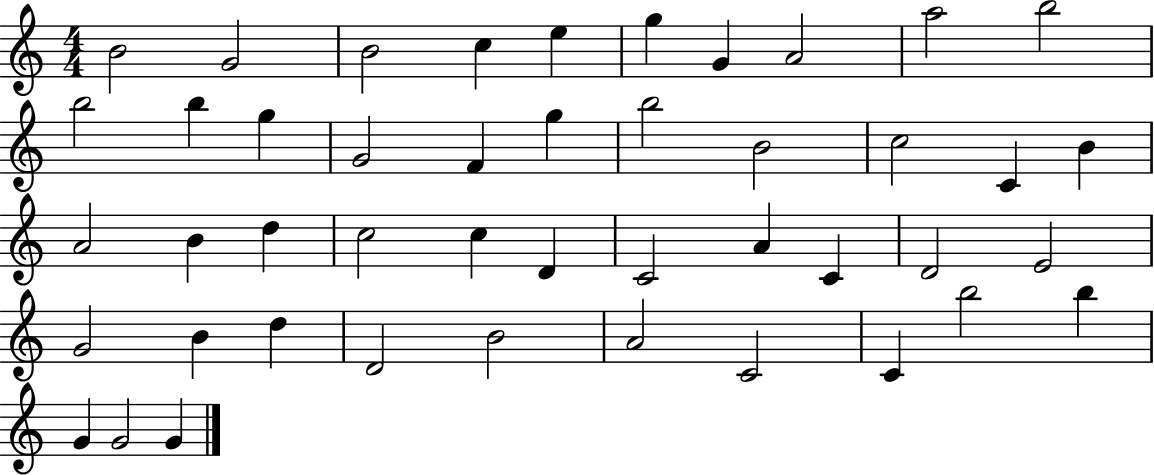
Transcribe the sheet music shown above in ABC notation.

X:1
T:
M:4/4
L:1/8
K:C
B4 G4 | B4 c2 e2 | g2 G2 A4 | a4 b4 |
b4 b2 g2 | G4 F2 g2 | b4 B4 | c4 C2 B2 |
A4 B2 d2 | c4 c2 D2 | C4 A2 C2 | D4 E4 |
G4 B2 d2 | D4 B4 | A4 C4 | C2 b4 b2 |
G2 G4 G2 |]